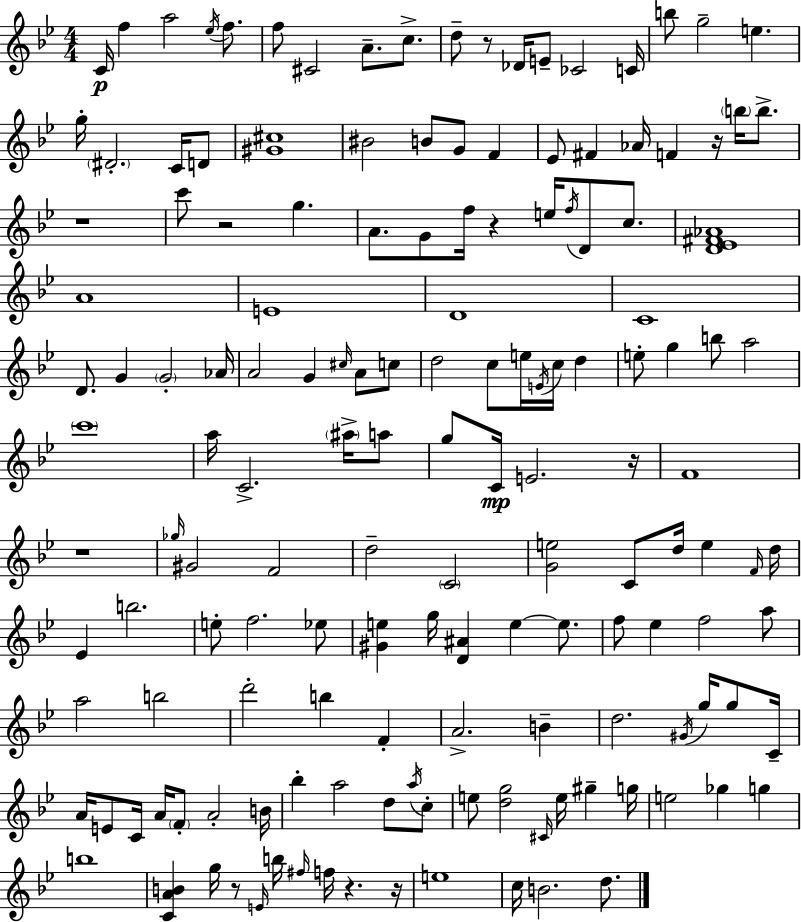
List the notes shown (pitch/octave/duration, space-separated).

C4/s F5/q A5/h {Eb5/s} F5/e. F5/e C#4/h A4/e. C5/e. D5/e R/e Db4/s E4/e Cb4/h C4/s B5/e G5/h E5/q. G5/s D#4/h. C4/s D4/e [G#4,C#5]/w B#4/h B4/e G4/e F4/q Eb4/e F#4/q Ab4/s F4/q R/s B5/s B5/e. R/w C6/e R/h G5/q. A4/e. G4/e F5/s R/q E5/s {F5/s} D4/e C5/e. [D4,Eb4,F#4,Ab4]/w A4/w E4/w D4/w C4/w D4/e. G4/q G4/h Ab4/s A4/h G4/q {C#5/s} A4/e C5/e D5/h C5/e E5/s {E4/s} C5/s D5/q E5/e G5/q B5/e A5/h C6/w A5/s C4/h. A#5/s A5/e G5/e C4/s E4/h. R/s F4/w R/w {Gb5/s} G#4/h F4/h D5/h C4/h [G4,E5]/h C4/e D5/s E5/q {F4/s} D5/s Eb4/q B5/h. E5/e F5/h. Eb5/e [G#4,E5]/q G5/s [D4,A#4]/q E5/q E5/e. F5/e Eb5/q F5/h A5/e A5/h B5/h D6/h B5/q F4/q A4/h. B4/q D5/h. {G#4/s} G5/s G5/e C4/s A4/s E4/e C4/s A4/s F4/e A4/h B4/s Bb5/q A5/h D5/e {A5/s} C5/e E5/e [D5,G5]/h {C#4/s} E5/s G#5/q G5/s E5/h Gb5/q G5/q B5/w [C4,A4,B4]/q G5/s R/e {E4/s} B5/s {F#5/s} F5/s R/q. R/s E5/w C5/s B4/h. D5/e.